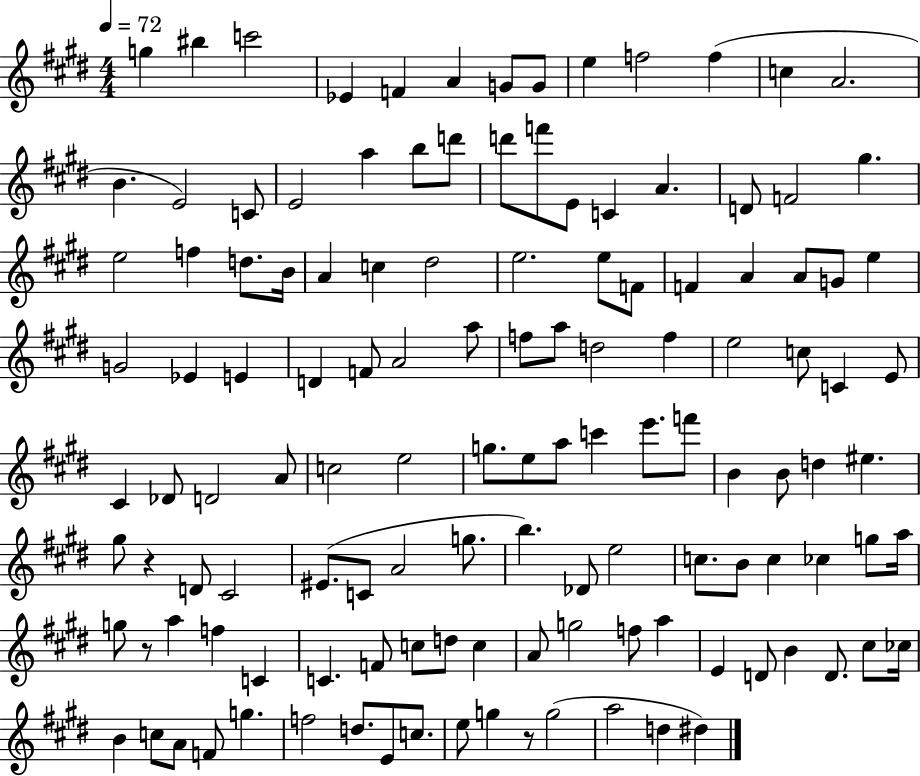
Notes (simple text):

G5/q B#5/q C6/h Eb4/q F4/q A4/q G4/e G4/e E5/q F5/h F5/q C5/q A4/h. B4/q. E4/h C4/e E4/h A5/q B5/e D6/e D6/e F6/e E4/e C4/q A4/q. D4/e F4/h G#5/q. E5/h F5/q D5/e. B4/s A4/q C5/q D#5/h E5/h. E5/e F4/e F4/q A4/q A4/e G4/e E5/q G4/h Eb4/q E4/q D4/q F4/e A4/h A5/e F5/e A5/e D5/h F5/q E5/h C5/e C4/q E4/e C#4/q Db4/e D4/h A4/e C5/h E5/h G5/e. E5/e A5/e C6/q E6/e. F6/e B4/q B4/e D5/q E#5/q. G#5/e R/q D4/e C#4/h E#4/e. C4/e A4/h G5/e. B5/q. Db4/e E5/h C5/e. B4/e C5/q Cb5/q G5/e A5/s G5/e R/e A5/q F5/q C4/q C4/q. F4/e C5/e D5/e C5/q A4/e G5/h F5/e A5/q E4/q D4/e B4/q D4/e. C#5/e Cb5/s B4/q C5/e A4/e F4/e G5/q. F5/h D5/e. E4/e C5/e. E5/e G5/q R/e G5/h A5/h D5/q D#5/q